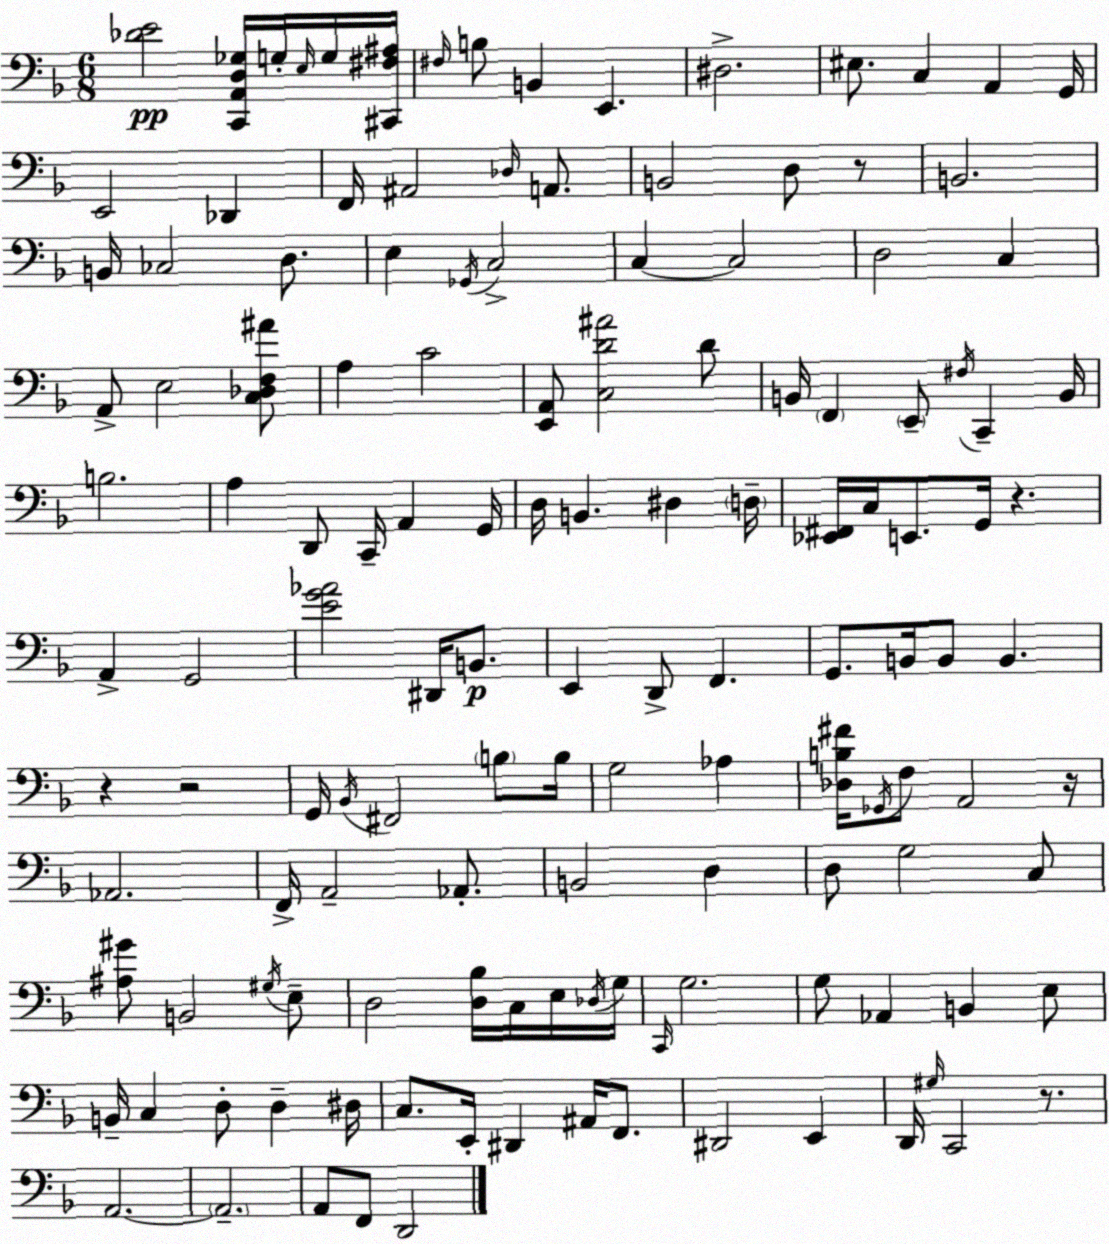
X:1
T:
M:6/8
L:1/8
K:F clef=bass
!pp![_DE]4 [C,,A,,=D,_G,]/2 .=G,/2 {E,/2} =G,/2 [^C,,^F,^A,]/2 | {^F,/2} =B, =B,,2 E,,3 | !accent!^D,6 | ^E,3/2 C,2 A,,2 G,,/2 |
E,,4 _D,,2 | F,,/2 ^A,,4 {_D,/2} =A,,3/2 | =B,,4 D, z | =B,,6 |
=B,,/2 _C,4 D,3/2 | E,2 {/_G,,/2} !accent!C,4 | C,2- C,4 | D,4 C,2 |
!accent!A,, E,4 [C,_D,F,^A] | A,2 C4 | [E,,A,,] [C,D^A]4 D | =B,,/2 F,,2 !tenuto!E,, {/^F,/2} !tenuto!C,,2 =B,,/2 |
=B,6 | A,2 D,, !tenuto!C,,/2 A,,2 G,,/2 | D,/2 =B,,3 ^D,2 !tenuto!=D,/2 | [_E,,^F,,]/2 C,/2 =E,,3/2 G,,/2 z3 |
!accent!A,,2 G,,4 | [EG_A]4 ^D,,/2 !p!=B,,3/2 | E,,2 !accent!D,, F,,3 | G,,3/2 =B,,/2 =B,, =B,,3 |
z2 z4 | G,,/2 {/B,,/2} ^F,,4 =B, =B,/2 | G,4 _A,2 | [_D,=B,^F]/2 {/_G,,/2} =F, A,,4 z/2 |
_A,,6 | !accent!F,,/2 !tenuto!A,,4 ._A,,3/2 | =B,,4 D,2 | D, G,4 C, |
[^A,^G] =B,,4 {/^G,/2} !tenuto!E, | D,4 [D,B,]/2 C,/2 E,/2 {/_D,/2} G,/2 | {C,,/2} G,6 | G, _A,,2 =B,,2 E, |
!tenuto!=B,,/2 C,2 .D, !tenuto!D,2 ^D,/2 | C,3/2 .E,,/2 ^D,,2 ^A,,/2 F,,3/2 | ^D,,4 E,,2 | D,,/2 {^G,/2} C,,4 z3/2 |
A,,6- | !tenuto!A,,6 | A,, F,, D,,4 |]